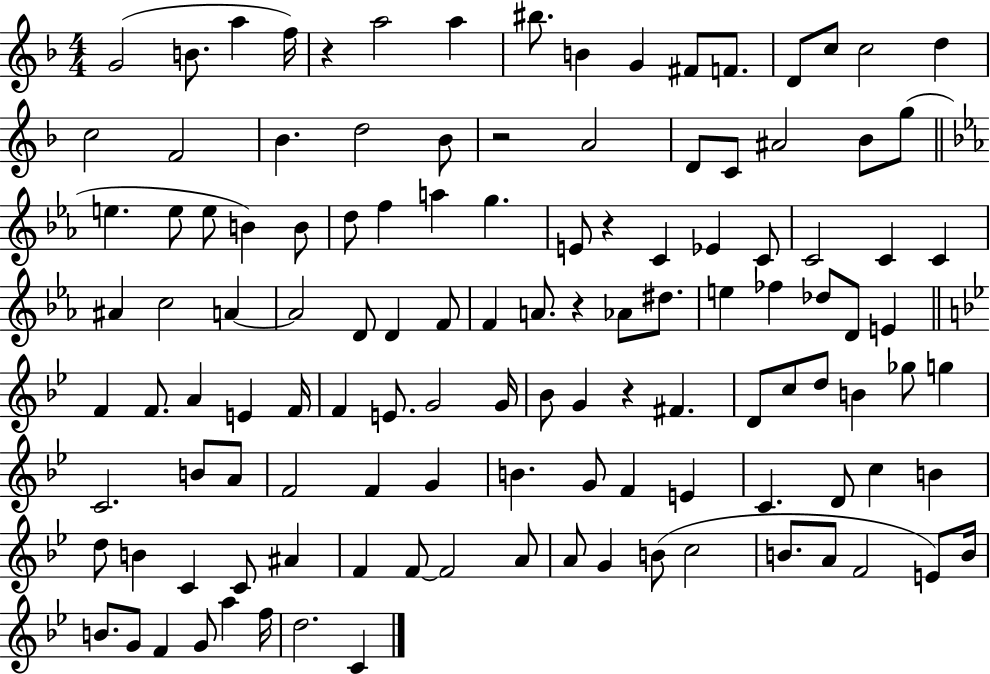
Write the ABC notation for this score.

X:1
T:
M:4/4
L:1/8
K:F
(G4 =B3/2 a2 f/2) | z2 a4 a2 | ^b3/2 =B2 G2 ^F =F3/2 | D c c4 d2 |
c4 F4 | B3 d4 B | z4 A4 | D C ^A4 B (g ||
K:Eb
=e3 =e =e =B2) =B | d f2 =a2 g3 | =E z2 C2 _E2 C | C4 C2 C2 |
^A2 c4 =A2- | =A4 D D2 F | F2 =A3/2 z2 _A ^d3/2 | =e2 _f2 _d =D =E2 ||
K:Gm
F2 F3/2 A2 =E2 F/2 | F2 =E3/2 G4 G/2 | B G2 z2 ^F3 | D c d =B2 _g =g2 |
C6 =B A | F4 F2 G2 | =B3 G F2 =E2 | C3 D c2 =B2 |
d =B2 C2 C ^A2 | F2 F- F4 A | A G2 (=B c4 | =B3/2 A F4 =E) =B/2 |
=B3/2 G F2 G a2 f/2 | d6 C2 |]